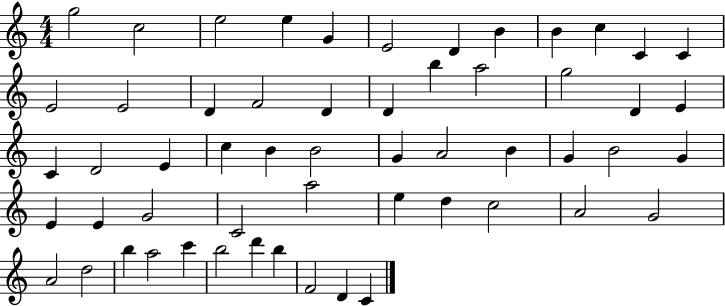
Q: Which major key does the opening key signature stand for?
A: C major